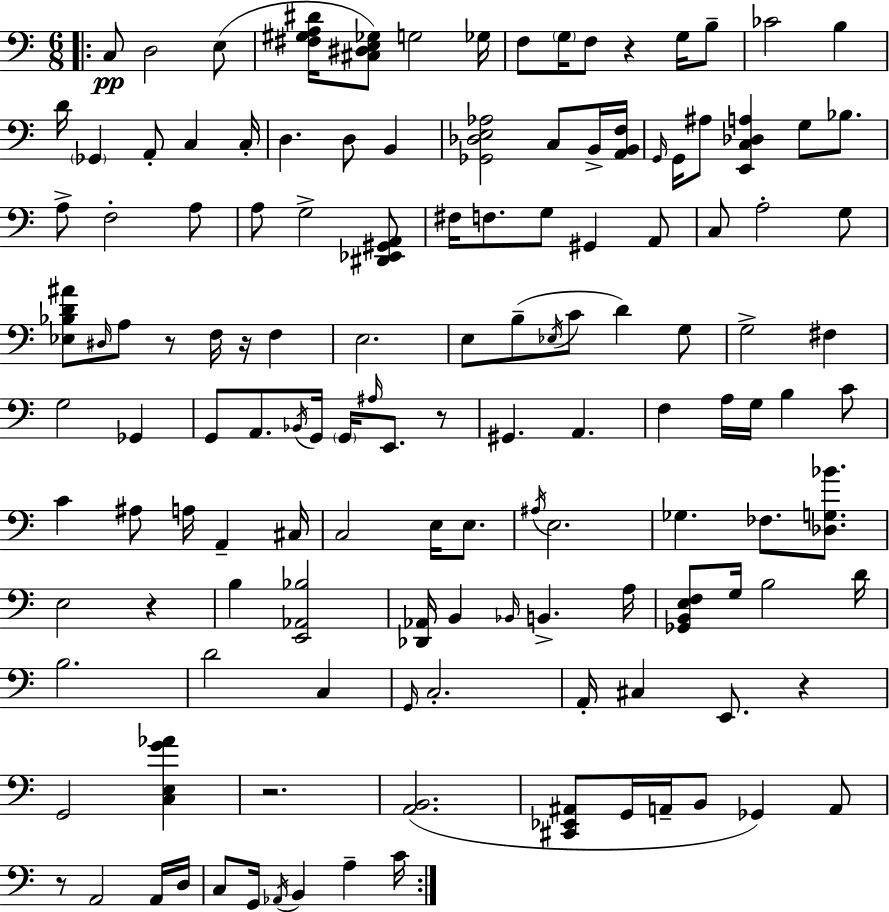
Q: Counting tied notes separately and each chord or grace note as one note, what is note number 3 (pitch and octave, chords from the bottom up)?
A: E3